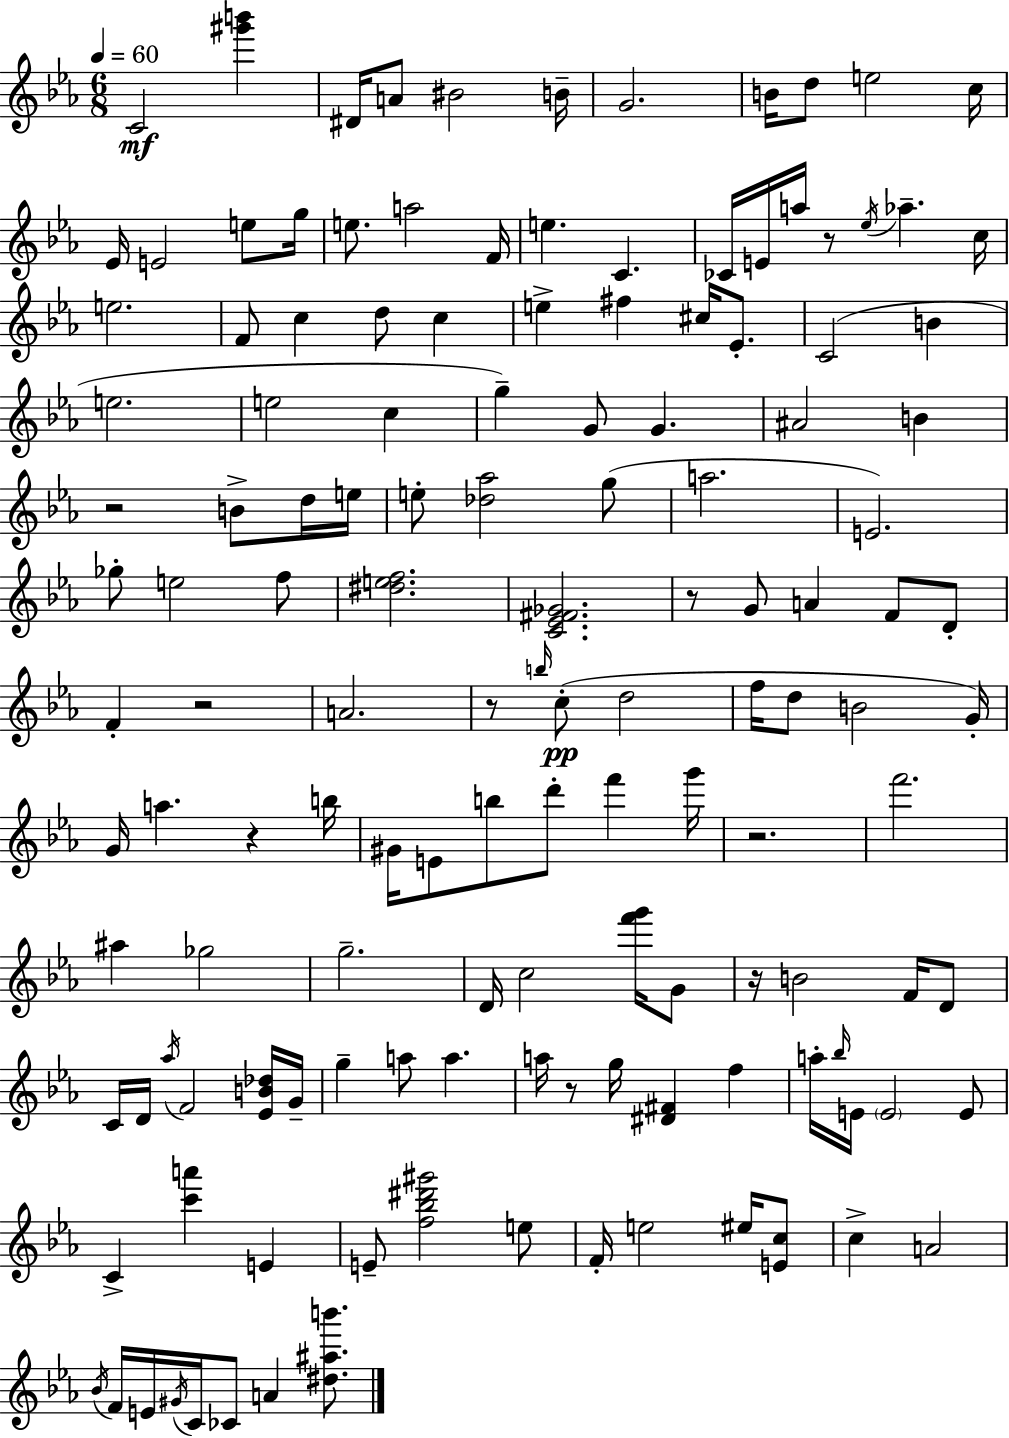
C4/h [G#6,B6]/q D#4/s A4/e B#4/h B4/s G4/h. B4/s D5/e E5/h C5/s Eb4/s E4/h E5/e G5/s E5/e. A5/h F4/s E5/q. C4/q. Cb4/s E4/s A5/s R/e {Eb5/s} Ab5/q. C5/s E5/h. F4/e C5/q D5/e C5/q E5/q F#5/q C#5/s Eb4/e. C4/h B4/q E5/h. E5/h C5/q G5/q G4/e G4/q. A#4/h B4/q R/h B4/e D5/s E5/s E5/e [Db5,Ab5]/h G5/e A5/h. E4/h. Gb5/e E5/h F5/e [D#5,E5,F5]/h. [C4,Eb4,F#4,Gb4]/h. R/e G4/e A4/q F4/e D4/e F4/q R/h A4/h. R/e {B5/s} C5/e D5/h F5/s D5/e B4/h G4/s G4/s A5/q. R/q B5/s G#4/s E4/e B5/e D6/e F6/q G6/s R/h. F6/h. A#5/q Gb5/h G5/h. D4/s C5/h [F6,G6]/s G4/e R/s B4/h F4/s D4/e C4/s D4/s {Ab5/s} F4/h [Eb4,B4,Db5]/s G4/s G5/q A5/e A5/q. A5/s R/e G5/s [D#4,F#4]/q F5/q A5/s {Bb5/s} E4/s E4/h E4/e C4/q [C6,A6]/q E4/q E4/e [F5,Bb5,D#6,G#6]/h E5/e F4/s E5/h E#5/s [E4,C5]/e C5/q A4/h {Bb4/s} F4/s E4/s {G#4/s} C4/s Cb4/e A4/q [D#5,A#5,B6]/e.